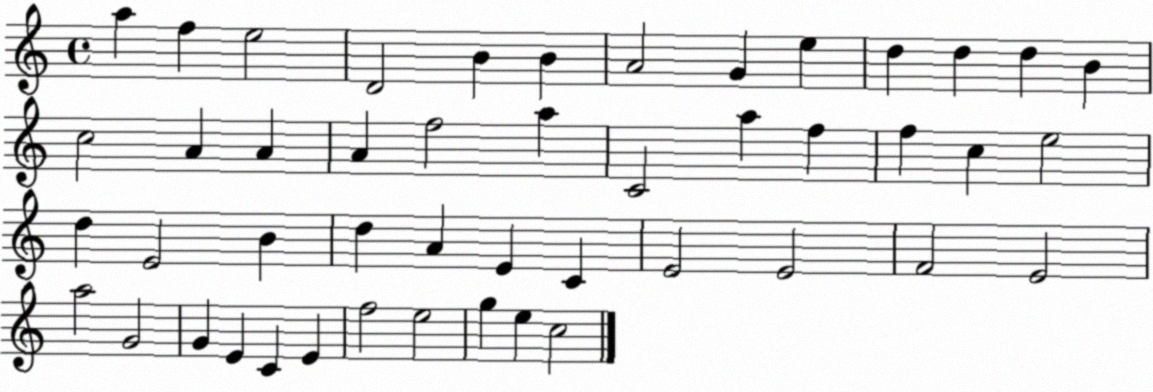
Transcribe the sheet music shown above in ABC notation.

X:1
T:
M:C
L:1/8
K:C
a2 f2 e4 | D4 B2 B2 | A4 G2 e2 | d2 d2 d2 B2 |
c4 A2 A2 | A2 f4 a2 | C4 a2 f2 | f2 c2 e4 |
d2 E4 B2 | d2 A2 E2 C2 | E4 E4 | F4 E4 |
a4 G4 | G2 E2 C2 E2 | f4 e4 | g2 e2 c4 |]